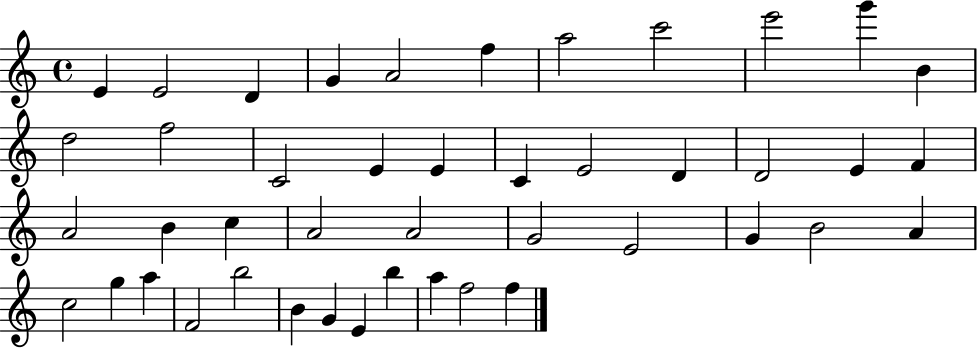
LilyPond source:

{
  \clef treble
  \time 4/4
  \defaultTimeSignature
  \key c \major
  e'4 e'2 d'4 | g'4 a'2 f''4 | a''2 c'''2 | e'''2 g'''4 b'4 | \break d''2 f''2 | c'2 e'4 e'4 | c'4 e'2 d'4 | d'2 e'4 f'4 | \break a'2 b'4 c''4 | a'2 a'2 | g'2 e'2 | g'4 b'2 a'4 | \break c''2 g''4 a''4 | f'2 b''2 | b'4 g'4 e'4 b''4 | a''4 f''2 f''4 | \break \bar "|."
}